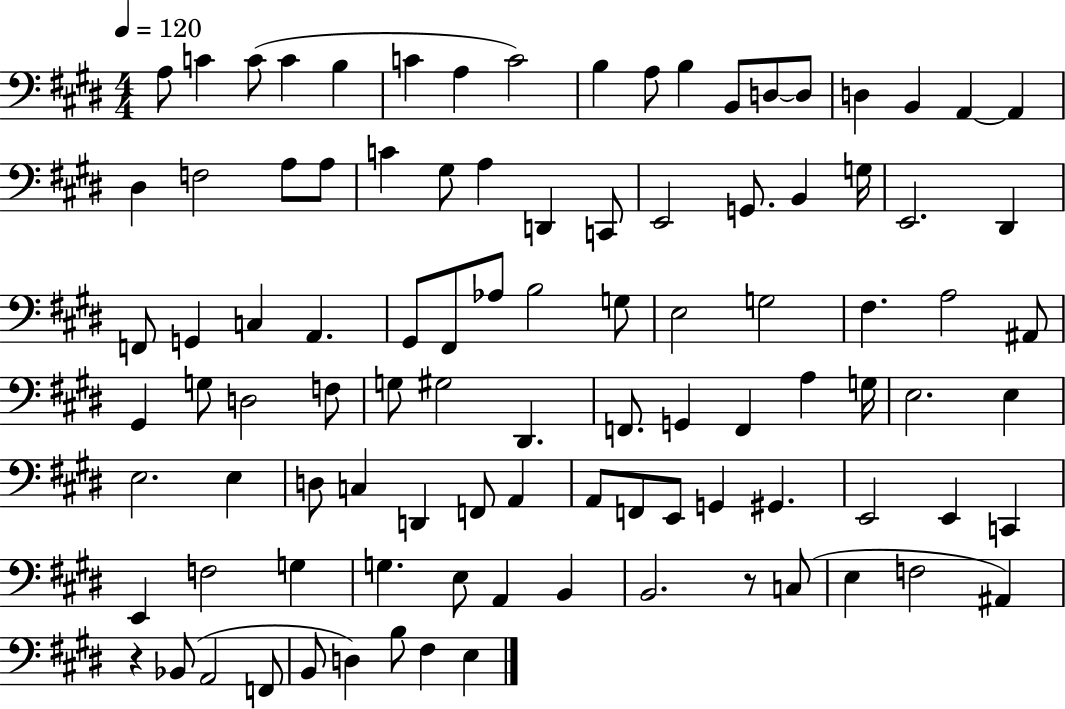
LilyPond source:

{
  \clef bass
  \numericTimeSignature
  \time 4/4
  \key e \major
  \tempo 4 = 120
  a8 c'4 c'8( c'4 b4 | c'4 a4 c'2) | b4 a8 b4 b,8 d8~ d8 | d4 b,4 a,4~ a,4 | \break dis4 f2 a8 a8 | c'4 gis8 a4 d,4 c,8 | e,2 g,8. b,4 g16 | e,2. dis,4 | \break f,8 g,4 c4 a,4. | gis,8 fis,8 aes8 b2 g8 | e2 g2 | fis4. a2 ais,8 | \break gis,4 g8 d2 f8 | g8 gis2 dis,4. | f,8. g,4 f,4 a4 g16 | e2. e4 | \break e2. e4 | d8 c4 d,4 f,8 a,4 | a,8 f,8 e,8 g,4 gis,4. | e,2 e,4 c,4 | \break e,4 f2 g4 | g4. e8 a,4 b,4 | b,2. r8 c8( | e4 f2 ais,4) | \break r4 bes,8( a,2 f,8 | b,8 d4) b8 fis4 e4 | \bar "|."
}